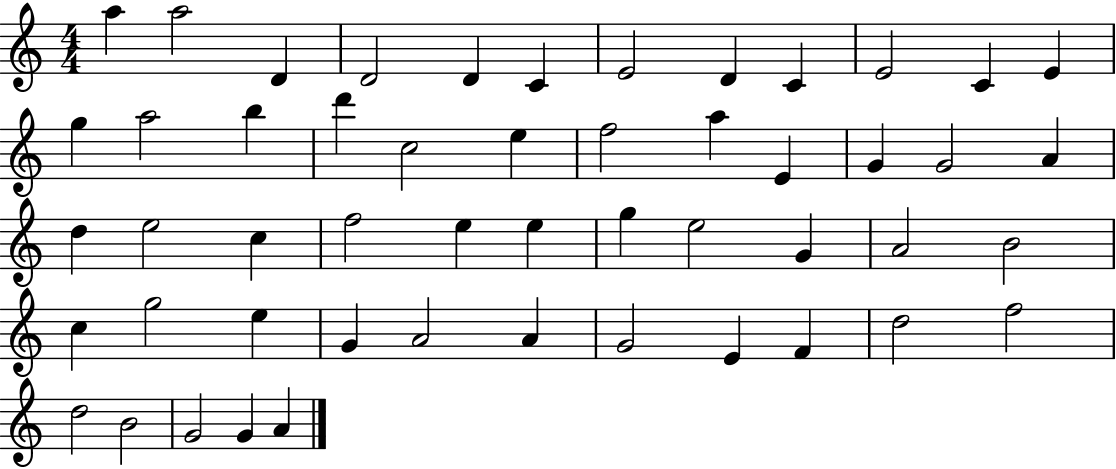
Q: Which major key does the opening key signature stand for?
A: C major